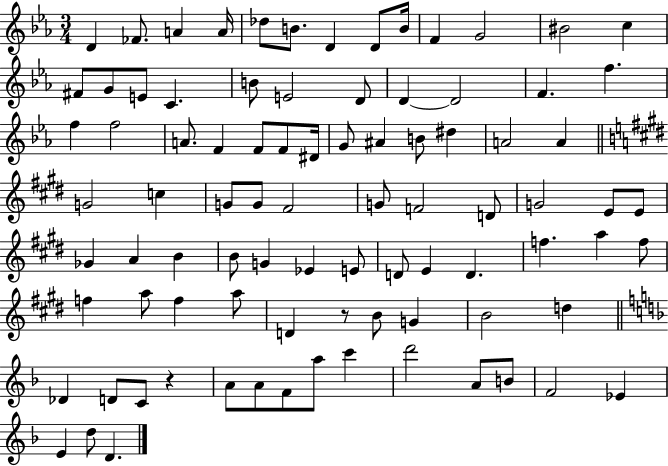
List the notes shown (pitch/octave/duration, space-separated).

D4/q Fb4/e. A4/q A4/s Db5/e B4/e. D4/q D4/e B4/s F4/q G4/h B#4/h C5/q F#4/e G4/e E4/e C4/q. B4/e E4/h D4/e D4/q D4/h F4/q. F5/q. F5/q F5/h A4/e. F4/q F4/e F4/e D#4/s G4/e A#4/q B4/e D#5/q A4/h A4/q G4/h C5/q G4/e G4/e F#4/h G4/e F4/h D4/e G4/h E4/e E4/e Gb4/q A4/q B4/q B4/e G4/q Eb4/q E4/e D4/e E4/q D4/q. F5/q. A5/q F5/e F5/q A5/e F5/q A5/e D4/q R/e B4/e G4/q B4/h D5/q Db4/q D4/e C4/e R/q A4/e A4/e F4/e A5/e C6/q D6/h A4/e B4/e F4/h Eb4/q E4/q D5/e D4/q.